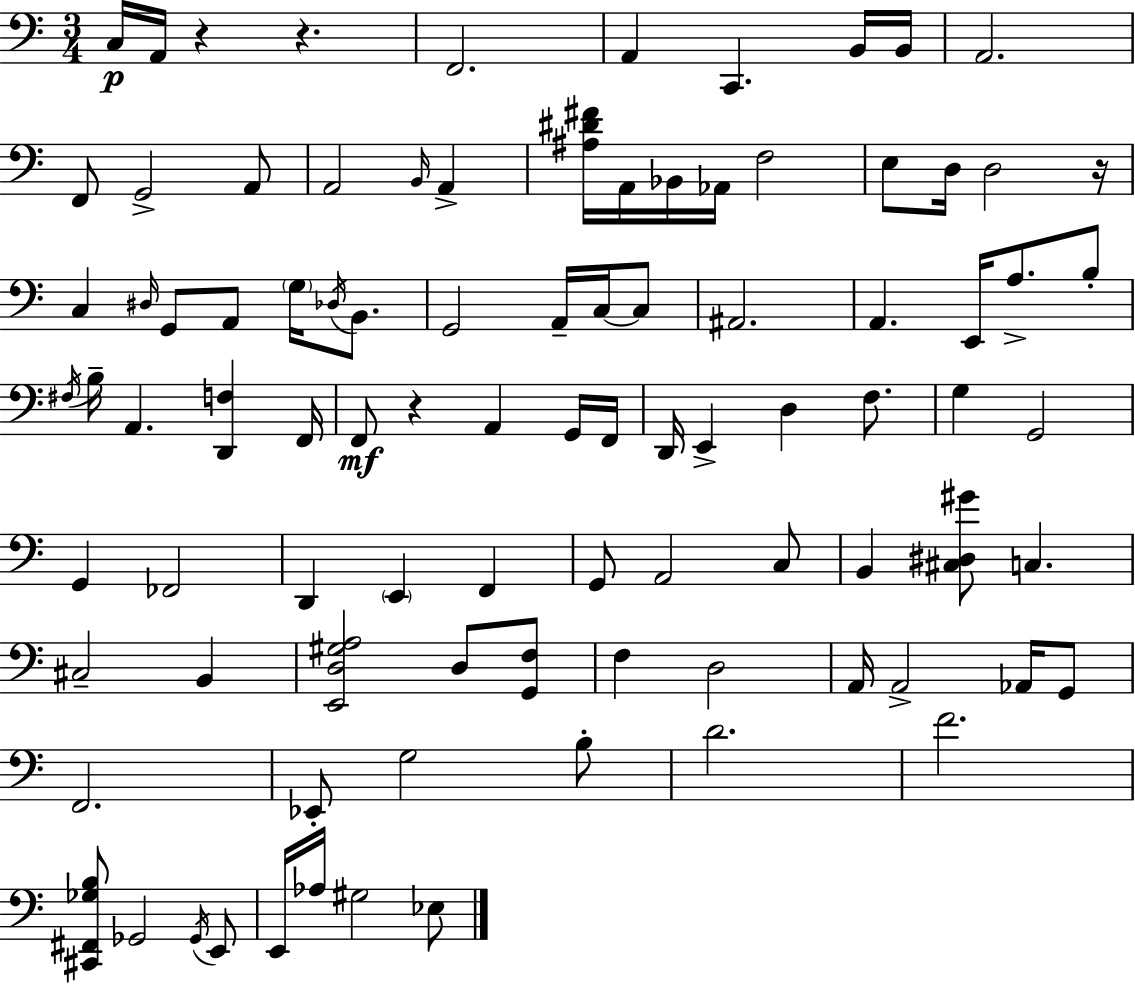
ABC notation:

X:1
T:
M:3/4
L:1/8
K:C clef=bass
!p!C,/2 A,,/2 z2 z3 | F,,6 | A,,2 C,,3 B,,/2 B,,/2 | A,,6 |
F,, !accent!G,,4 A,, | A,,4 {B,,/2} !accent!A,,2 | [^A,^D^F]/2 =A,,/2 _B,,/2 _A,,/2 =F,4 | E, D,/2 D,4 z/2 |
C,2 {^D,/2} G,, A,, G,/2 {/_D,/2} B,,3/2 | G,,4 !tenuto!A,,/2 C,/2- C, | ^A,,6 | A,,3 E,,/2 !accent!A,3/2 .B, |
{/^F,/2} !tenuto!B,/2 A,,3 [D,,=F,]2 =F,,/2 | !mf!F,, z2 A,,2 G,,/2 F,,/2 | D,,/2 !accent!E,,2 D,2 F,3/2 | G,2 G,,4 |
G,,2 _F,,4 | D,,2 E,,2 F,,2 | G,, A,,4 C, | B,,2 [^C,^D,^G] =C,3 |
!tenuto!^C,4 B,,2 | [E,,D,^G,A,]4 D, [=G,,F,] | F,2 D,4 | A,,/2 !accent!A,,4 _A,,/2 G,, |
F,,6 | ._E,, G,4 .B, | D6 | F6 |
[^C,,^F,,_G,B,] _G,,4 {/_G,,/2} E,, | E,,/2 _A,/2 ^G,4 _E, |]